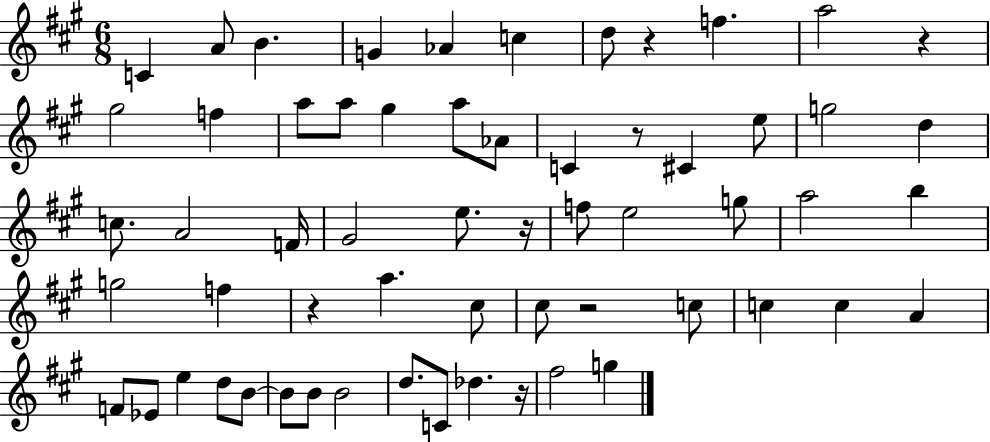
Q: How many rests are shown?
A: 7